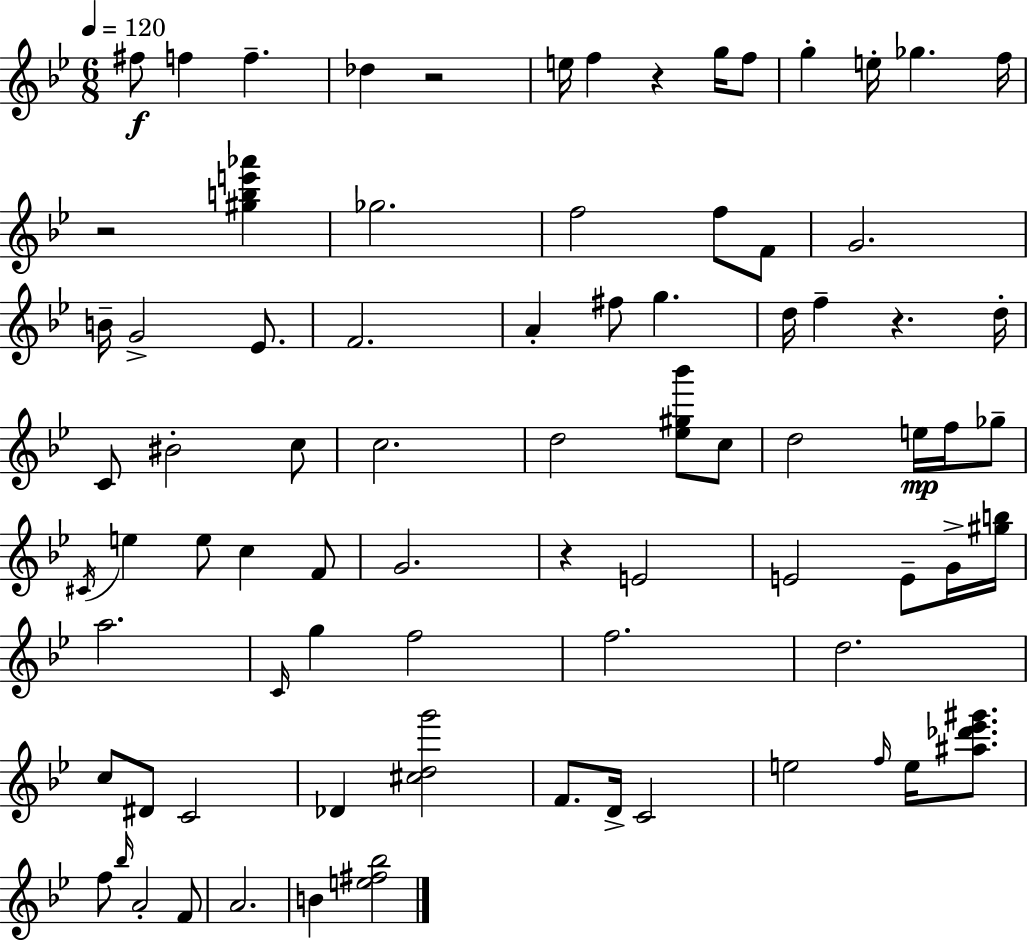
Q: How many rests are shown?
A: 5